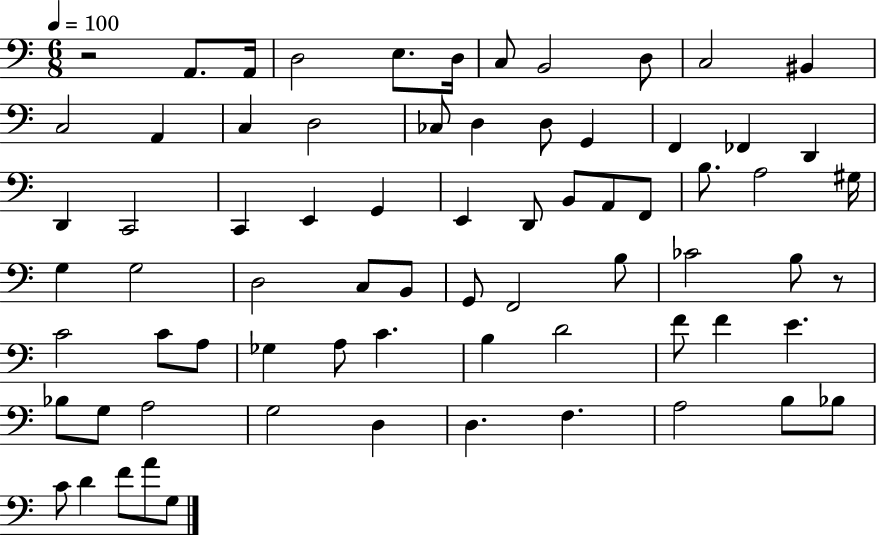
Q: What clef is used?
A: bass